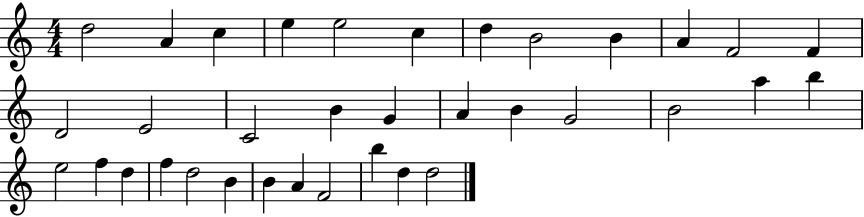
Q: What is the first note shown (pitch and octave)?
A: D5